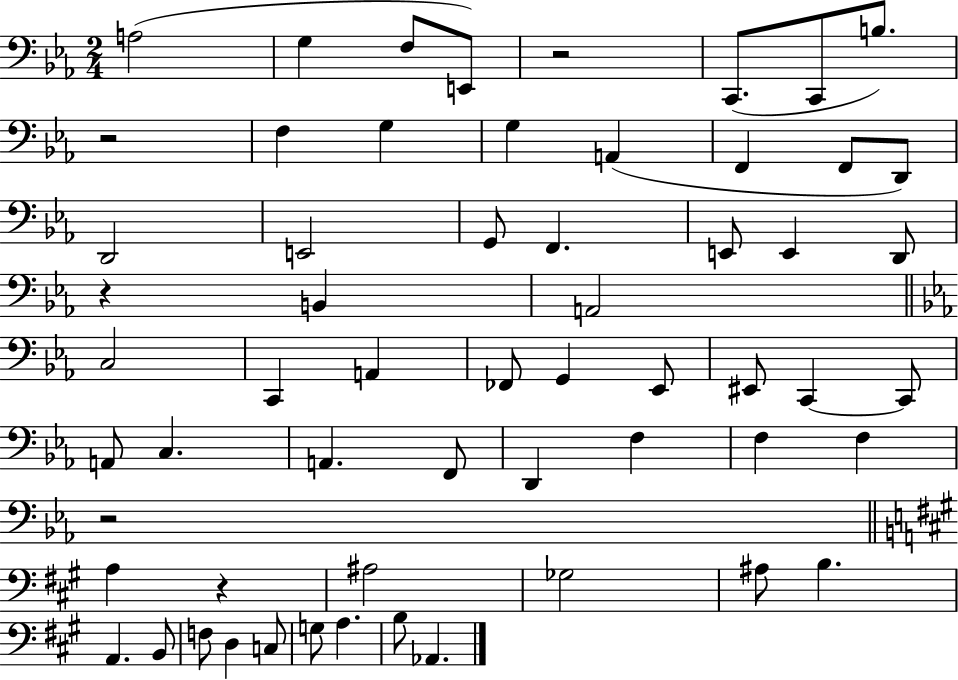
A3/h G3/q F3/e E2/e R/h C2/e. C2/e B3/e. R/h F3/q G3/q G3/q A2/q F2/q F2/e D2/e D2/h E2/h G2/e F2/q. E2/e E2/q D2/e R/q B2/q A2/h C3/h C2/q A2/q Fb2/e G2/q Eb2/e E#2/e C2/q C2/e A2/e C3/q. A2/q. F2/e D2/q F3/q F3/q F3/q R/h A3/q R/q A#3/h Gb3/h A#3/e B3/q. A2/q. B2/e F3/e D3/q C3/e G3/e A3/q. B3/e Ab2/q.